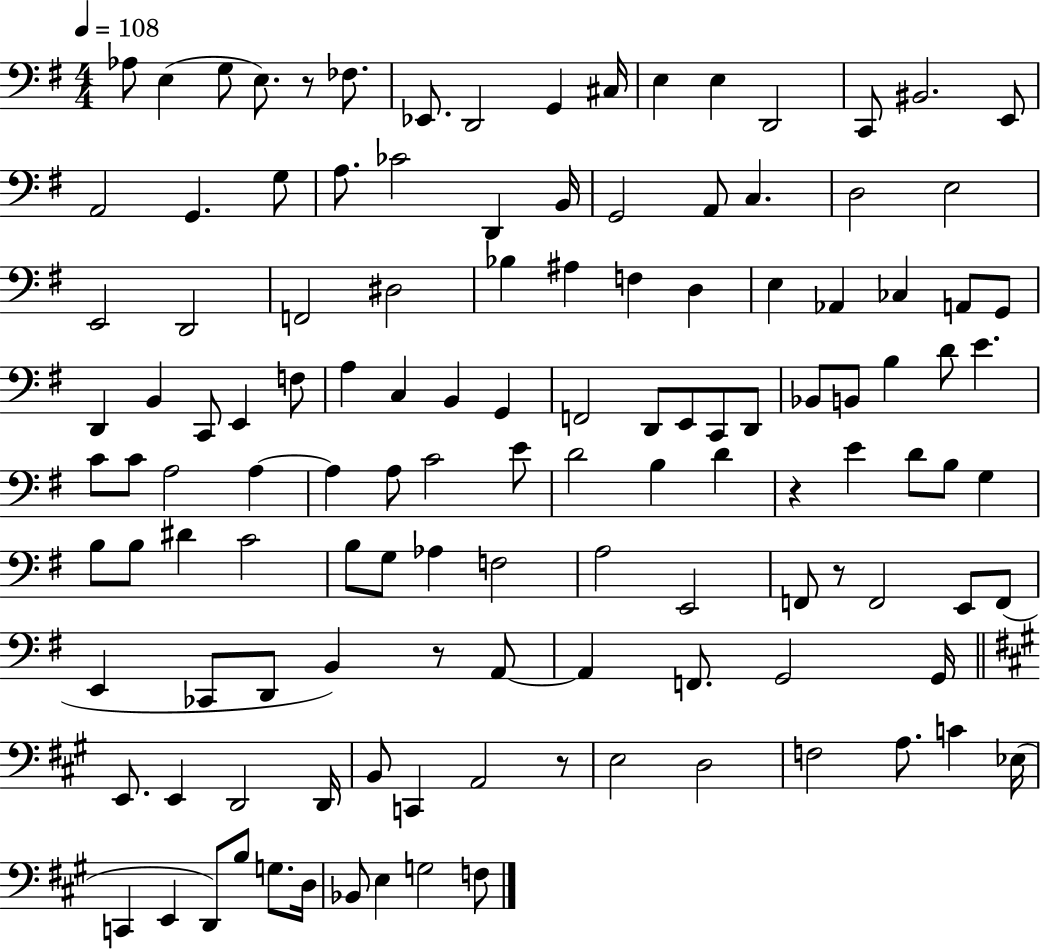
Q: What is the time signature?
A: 4/4